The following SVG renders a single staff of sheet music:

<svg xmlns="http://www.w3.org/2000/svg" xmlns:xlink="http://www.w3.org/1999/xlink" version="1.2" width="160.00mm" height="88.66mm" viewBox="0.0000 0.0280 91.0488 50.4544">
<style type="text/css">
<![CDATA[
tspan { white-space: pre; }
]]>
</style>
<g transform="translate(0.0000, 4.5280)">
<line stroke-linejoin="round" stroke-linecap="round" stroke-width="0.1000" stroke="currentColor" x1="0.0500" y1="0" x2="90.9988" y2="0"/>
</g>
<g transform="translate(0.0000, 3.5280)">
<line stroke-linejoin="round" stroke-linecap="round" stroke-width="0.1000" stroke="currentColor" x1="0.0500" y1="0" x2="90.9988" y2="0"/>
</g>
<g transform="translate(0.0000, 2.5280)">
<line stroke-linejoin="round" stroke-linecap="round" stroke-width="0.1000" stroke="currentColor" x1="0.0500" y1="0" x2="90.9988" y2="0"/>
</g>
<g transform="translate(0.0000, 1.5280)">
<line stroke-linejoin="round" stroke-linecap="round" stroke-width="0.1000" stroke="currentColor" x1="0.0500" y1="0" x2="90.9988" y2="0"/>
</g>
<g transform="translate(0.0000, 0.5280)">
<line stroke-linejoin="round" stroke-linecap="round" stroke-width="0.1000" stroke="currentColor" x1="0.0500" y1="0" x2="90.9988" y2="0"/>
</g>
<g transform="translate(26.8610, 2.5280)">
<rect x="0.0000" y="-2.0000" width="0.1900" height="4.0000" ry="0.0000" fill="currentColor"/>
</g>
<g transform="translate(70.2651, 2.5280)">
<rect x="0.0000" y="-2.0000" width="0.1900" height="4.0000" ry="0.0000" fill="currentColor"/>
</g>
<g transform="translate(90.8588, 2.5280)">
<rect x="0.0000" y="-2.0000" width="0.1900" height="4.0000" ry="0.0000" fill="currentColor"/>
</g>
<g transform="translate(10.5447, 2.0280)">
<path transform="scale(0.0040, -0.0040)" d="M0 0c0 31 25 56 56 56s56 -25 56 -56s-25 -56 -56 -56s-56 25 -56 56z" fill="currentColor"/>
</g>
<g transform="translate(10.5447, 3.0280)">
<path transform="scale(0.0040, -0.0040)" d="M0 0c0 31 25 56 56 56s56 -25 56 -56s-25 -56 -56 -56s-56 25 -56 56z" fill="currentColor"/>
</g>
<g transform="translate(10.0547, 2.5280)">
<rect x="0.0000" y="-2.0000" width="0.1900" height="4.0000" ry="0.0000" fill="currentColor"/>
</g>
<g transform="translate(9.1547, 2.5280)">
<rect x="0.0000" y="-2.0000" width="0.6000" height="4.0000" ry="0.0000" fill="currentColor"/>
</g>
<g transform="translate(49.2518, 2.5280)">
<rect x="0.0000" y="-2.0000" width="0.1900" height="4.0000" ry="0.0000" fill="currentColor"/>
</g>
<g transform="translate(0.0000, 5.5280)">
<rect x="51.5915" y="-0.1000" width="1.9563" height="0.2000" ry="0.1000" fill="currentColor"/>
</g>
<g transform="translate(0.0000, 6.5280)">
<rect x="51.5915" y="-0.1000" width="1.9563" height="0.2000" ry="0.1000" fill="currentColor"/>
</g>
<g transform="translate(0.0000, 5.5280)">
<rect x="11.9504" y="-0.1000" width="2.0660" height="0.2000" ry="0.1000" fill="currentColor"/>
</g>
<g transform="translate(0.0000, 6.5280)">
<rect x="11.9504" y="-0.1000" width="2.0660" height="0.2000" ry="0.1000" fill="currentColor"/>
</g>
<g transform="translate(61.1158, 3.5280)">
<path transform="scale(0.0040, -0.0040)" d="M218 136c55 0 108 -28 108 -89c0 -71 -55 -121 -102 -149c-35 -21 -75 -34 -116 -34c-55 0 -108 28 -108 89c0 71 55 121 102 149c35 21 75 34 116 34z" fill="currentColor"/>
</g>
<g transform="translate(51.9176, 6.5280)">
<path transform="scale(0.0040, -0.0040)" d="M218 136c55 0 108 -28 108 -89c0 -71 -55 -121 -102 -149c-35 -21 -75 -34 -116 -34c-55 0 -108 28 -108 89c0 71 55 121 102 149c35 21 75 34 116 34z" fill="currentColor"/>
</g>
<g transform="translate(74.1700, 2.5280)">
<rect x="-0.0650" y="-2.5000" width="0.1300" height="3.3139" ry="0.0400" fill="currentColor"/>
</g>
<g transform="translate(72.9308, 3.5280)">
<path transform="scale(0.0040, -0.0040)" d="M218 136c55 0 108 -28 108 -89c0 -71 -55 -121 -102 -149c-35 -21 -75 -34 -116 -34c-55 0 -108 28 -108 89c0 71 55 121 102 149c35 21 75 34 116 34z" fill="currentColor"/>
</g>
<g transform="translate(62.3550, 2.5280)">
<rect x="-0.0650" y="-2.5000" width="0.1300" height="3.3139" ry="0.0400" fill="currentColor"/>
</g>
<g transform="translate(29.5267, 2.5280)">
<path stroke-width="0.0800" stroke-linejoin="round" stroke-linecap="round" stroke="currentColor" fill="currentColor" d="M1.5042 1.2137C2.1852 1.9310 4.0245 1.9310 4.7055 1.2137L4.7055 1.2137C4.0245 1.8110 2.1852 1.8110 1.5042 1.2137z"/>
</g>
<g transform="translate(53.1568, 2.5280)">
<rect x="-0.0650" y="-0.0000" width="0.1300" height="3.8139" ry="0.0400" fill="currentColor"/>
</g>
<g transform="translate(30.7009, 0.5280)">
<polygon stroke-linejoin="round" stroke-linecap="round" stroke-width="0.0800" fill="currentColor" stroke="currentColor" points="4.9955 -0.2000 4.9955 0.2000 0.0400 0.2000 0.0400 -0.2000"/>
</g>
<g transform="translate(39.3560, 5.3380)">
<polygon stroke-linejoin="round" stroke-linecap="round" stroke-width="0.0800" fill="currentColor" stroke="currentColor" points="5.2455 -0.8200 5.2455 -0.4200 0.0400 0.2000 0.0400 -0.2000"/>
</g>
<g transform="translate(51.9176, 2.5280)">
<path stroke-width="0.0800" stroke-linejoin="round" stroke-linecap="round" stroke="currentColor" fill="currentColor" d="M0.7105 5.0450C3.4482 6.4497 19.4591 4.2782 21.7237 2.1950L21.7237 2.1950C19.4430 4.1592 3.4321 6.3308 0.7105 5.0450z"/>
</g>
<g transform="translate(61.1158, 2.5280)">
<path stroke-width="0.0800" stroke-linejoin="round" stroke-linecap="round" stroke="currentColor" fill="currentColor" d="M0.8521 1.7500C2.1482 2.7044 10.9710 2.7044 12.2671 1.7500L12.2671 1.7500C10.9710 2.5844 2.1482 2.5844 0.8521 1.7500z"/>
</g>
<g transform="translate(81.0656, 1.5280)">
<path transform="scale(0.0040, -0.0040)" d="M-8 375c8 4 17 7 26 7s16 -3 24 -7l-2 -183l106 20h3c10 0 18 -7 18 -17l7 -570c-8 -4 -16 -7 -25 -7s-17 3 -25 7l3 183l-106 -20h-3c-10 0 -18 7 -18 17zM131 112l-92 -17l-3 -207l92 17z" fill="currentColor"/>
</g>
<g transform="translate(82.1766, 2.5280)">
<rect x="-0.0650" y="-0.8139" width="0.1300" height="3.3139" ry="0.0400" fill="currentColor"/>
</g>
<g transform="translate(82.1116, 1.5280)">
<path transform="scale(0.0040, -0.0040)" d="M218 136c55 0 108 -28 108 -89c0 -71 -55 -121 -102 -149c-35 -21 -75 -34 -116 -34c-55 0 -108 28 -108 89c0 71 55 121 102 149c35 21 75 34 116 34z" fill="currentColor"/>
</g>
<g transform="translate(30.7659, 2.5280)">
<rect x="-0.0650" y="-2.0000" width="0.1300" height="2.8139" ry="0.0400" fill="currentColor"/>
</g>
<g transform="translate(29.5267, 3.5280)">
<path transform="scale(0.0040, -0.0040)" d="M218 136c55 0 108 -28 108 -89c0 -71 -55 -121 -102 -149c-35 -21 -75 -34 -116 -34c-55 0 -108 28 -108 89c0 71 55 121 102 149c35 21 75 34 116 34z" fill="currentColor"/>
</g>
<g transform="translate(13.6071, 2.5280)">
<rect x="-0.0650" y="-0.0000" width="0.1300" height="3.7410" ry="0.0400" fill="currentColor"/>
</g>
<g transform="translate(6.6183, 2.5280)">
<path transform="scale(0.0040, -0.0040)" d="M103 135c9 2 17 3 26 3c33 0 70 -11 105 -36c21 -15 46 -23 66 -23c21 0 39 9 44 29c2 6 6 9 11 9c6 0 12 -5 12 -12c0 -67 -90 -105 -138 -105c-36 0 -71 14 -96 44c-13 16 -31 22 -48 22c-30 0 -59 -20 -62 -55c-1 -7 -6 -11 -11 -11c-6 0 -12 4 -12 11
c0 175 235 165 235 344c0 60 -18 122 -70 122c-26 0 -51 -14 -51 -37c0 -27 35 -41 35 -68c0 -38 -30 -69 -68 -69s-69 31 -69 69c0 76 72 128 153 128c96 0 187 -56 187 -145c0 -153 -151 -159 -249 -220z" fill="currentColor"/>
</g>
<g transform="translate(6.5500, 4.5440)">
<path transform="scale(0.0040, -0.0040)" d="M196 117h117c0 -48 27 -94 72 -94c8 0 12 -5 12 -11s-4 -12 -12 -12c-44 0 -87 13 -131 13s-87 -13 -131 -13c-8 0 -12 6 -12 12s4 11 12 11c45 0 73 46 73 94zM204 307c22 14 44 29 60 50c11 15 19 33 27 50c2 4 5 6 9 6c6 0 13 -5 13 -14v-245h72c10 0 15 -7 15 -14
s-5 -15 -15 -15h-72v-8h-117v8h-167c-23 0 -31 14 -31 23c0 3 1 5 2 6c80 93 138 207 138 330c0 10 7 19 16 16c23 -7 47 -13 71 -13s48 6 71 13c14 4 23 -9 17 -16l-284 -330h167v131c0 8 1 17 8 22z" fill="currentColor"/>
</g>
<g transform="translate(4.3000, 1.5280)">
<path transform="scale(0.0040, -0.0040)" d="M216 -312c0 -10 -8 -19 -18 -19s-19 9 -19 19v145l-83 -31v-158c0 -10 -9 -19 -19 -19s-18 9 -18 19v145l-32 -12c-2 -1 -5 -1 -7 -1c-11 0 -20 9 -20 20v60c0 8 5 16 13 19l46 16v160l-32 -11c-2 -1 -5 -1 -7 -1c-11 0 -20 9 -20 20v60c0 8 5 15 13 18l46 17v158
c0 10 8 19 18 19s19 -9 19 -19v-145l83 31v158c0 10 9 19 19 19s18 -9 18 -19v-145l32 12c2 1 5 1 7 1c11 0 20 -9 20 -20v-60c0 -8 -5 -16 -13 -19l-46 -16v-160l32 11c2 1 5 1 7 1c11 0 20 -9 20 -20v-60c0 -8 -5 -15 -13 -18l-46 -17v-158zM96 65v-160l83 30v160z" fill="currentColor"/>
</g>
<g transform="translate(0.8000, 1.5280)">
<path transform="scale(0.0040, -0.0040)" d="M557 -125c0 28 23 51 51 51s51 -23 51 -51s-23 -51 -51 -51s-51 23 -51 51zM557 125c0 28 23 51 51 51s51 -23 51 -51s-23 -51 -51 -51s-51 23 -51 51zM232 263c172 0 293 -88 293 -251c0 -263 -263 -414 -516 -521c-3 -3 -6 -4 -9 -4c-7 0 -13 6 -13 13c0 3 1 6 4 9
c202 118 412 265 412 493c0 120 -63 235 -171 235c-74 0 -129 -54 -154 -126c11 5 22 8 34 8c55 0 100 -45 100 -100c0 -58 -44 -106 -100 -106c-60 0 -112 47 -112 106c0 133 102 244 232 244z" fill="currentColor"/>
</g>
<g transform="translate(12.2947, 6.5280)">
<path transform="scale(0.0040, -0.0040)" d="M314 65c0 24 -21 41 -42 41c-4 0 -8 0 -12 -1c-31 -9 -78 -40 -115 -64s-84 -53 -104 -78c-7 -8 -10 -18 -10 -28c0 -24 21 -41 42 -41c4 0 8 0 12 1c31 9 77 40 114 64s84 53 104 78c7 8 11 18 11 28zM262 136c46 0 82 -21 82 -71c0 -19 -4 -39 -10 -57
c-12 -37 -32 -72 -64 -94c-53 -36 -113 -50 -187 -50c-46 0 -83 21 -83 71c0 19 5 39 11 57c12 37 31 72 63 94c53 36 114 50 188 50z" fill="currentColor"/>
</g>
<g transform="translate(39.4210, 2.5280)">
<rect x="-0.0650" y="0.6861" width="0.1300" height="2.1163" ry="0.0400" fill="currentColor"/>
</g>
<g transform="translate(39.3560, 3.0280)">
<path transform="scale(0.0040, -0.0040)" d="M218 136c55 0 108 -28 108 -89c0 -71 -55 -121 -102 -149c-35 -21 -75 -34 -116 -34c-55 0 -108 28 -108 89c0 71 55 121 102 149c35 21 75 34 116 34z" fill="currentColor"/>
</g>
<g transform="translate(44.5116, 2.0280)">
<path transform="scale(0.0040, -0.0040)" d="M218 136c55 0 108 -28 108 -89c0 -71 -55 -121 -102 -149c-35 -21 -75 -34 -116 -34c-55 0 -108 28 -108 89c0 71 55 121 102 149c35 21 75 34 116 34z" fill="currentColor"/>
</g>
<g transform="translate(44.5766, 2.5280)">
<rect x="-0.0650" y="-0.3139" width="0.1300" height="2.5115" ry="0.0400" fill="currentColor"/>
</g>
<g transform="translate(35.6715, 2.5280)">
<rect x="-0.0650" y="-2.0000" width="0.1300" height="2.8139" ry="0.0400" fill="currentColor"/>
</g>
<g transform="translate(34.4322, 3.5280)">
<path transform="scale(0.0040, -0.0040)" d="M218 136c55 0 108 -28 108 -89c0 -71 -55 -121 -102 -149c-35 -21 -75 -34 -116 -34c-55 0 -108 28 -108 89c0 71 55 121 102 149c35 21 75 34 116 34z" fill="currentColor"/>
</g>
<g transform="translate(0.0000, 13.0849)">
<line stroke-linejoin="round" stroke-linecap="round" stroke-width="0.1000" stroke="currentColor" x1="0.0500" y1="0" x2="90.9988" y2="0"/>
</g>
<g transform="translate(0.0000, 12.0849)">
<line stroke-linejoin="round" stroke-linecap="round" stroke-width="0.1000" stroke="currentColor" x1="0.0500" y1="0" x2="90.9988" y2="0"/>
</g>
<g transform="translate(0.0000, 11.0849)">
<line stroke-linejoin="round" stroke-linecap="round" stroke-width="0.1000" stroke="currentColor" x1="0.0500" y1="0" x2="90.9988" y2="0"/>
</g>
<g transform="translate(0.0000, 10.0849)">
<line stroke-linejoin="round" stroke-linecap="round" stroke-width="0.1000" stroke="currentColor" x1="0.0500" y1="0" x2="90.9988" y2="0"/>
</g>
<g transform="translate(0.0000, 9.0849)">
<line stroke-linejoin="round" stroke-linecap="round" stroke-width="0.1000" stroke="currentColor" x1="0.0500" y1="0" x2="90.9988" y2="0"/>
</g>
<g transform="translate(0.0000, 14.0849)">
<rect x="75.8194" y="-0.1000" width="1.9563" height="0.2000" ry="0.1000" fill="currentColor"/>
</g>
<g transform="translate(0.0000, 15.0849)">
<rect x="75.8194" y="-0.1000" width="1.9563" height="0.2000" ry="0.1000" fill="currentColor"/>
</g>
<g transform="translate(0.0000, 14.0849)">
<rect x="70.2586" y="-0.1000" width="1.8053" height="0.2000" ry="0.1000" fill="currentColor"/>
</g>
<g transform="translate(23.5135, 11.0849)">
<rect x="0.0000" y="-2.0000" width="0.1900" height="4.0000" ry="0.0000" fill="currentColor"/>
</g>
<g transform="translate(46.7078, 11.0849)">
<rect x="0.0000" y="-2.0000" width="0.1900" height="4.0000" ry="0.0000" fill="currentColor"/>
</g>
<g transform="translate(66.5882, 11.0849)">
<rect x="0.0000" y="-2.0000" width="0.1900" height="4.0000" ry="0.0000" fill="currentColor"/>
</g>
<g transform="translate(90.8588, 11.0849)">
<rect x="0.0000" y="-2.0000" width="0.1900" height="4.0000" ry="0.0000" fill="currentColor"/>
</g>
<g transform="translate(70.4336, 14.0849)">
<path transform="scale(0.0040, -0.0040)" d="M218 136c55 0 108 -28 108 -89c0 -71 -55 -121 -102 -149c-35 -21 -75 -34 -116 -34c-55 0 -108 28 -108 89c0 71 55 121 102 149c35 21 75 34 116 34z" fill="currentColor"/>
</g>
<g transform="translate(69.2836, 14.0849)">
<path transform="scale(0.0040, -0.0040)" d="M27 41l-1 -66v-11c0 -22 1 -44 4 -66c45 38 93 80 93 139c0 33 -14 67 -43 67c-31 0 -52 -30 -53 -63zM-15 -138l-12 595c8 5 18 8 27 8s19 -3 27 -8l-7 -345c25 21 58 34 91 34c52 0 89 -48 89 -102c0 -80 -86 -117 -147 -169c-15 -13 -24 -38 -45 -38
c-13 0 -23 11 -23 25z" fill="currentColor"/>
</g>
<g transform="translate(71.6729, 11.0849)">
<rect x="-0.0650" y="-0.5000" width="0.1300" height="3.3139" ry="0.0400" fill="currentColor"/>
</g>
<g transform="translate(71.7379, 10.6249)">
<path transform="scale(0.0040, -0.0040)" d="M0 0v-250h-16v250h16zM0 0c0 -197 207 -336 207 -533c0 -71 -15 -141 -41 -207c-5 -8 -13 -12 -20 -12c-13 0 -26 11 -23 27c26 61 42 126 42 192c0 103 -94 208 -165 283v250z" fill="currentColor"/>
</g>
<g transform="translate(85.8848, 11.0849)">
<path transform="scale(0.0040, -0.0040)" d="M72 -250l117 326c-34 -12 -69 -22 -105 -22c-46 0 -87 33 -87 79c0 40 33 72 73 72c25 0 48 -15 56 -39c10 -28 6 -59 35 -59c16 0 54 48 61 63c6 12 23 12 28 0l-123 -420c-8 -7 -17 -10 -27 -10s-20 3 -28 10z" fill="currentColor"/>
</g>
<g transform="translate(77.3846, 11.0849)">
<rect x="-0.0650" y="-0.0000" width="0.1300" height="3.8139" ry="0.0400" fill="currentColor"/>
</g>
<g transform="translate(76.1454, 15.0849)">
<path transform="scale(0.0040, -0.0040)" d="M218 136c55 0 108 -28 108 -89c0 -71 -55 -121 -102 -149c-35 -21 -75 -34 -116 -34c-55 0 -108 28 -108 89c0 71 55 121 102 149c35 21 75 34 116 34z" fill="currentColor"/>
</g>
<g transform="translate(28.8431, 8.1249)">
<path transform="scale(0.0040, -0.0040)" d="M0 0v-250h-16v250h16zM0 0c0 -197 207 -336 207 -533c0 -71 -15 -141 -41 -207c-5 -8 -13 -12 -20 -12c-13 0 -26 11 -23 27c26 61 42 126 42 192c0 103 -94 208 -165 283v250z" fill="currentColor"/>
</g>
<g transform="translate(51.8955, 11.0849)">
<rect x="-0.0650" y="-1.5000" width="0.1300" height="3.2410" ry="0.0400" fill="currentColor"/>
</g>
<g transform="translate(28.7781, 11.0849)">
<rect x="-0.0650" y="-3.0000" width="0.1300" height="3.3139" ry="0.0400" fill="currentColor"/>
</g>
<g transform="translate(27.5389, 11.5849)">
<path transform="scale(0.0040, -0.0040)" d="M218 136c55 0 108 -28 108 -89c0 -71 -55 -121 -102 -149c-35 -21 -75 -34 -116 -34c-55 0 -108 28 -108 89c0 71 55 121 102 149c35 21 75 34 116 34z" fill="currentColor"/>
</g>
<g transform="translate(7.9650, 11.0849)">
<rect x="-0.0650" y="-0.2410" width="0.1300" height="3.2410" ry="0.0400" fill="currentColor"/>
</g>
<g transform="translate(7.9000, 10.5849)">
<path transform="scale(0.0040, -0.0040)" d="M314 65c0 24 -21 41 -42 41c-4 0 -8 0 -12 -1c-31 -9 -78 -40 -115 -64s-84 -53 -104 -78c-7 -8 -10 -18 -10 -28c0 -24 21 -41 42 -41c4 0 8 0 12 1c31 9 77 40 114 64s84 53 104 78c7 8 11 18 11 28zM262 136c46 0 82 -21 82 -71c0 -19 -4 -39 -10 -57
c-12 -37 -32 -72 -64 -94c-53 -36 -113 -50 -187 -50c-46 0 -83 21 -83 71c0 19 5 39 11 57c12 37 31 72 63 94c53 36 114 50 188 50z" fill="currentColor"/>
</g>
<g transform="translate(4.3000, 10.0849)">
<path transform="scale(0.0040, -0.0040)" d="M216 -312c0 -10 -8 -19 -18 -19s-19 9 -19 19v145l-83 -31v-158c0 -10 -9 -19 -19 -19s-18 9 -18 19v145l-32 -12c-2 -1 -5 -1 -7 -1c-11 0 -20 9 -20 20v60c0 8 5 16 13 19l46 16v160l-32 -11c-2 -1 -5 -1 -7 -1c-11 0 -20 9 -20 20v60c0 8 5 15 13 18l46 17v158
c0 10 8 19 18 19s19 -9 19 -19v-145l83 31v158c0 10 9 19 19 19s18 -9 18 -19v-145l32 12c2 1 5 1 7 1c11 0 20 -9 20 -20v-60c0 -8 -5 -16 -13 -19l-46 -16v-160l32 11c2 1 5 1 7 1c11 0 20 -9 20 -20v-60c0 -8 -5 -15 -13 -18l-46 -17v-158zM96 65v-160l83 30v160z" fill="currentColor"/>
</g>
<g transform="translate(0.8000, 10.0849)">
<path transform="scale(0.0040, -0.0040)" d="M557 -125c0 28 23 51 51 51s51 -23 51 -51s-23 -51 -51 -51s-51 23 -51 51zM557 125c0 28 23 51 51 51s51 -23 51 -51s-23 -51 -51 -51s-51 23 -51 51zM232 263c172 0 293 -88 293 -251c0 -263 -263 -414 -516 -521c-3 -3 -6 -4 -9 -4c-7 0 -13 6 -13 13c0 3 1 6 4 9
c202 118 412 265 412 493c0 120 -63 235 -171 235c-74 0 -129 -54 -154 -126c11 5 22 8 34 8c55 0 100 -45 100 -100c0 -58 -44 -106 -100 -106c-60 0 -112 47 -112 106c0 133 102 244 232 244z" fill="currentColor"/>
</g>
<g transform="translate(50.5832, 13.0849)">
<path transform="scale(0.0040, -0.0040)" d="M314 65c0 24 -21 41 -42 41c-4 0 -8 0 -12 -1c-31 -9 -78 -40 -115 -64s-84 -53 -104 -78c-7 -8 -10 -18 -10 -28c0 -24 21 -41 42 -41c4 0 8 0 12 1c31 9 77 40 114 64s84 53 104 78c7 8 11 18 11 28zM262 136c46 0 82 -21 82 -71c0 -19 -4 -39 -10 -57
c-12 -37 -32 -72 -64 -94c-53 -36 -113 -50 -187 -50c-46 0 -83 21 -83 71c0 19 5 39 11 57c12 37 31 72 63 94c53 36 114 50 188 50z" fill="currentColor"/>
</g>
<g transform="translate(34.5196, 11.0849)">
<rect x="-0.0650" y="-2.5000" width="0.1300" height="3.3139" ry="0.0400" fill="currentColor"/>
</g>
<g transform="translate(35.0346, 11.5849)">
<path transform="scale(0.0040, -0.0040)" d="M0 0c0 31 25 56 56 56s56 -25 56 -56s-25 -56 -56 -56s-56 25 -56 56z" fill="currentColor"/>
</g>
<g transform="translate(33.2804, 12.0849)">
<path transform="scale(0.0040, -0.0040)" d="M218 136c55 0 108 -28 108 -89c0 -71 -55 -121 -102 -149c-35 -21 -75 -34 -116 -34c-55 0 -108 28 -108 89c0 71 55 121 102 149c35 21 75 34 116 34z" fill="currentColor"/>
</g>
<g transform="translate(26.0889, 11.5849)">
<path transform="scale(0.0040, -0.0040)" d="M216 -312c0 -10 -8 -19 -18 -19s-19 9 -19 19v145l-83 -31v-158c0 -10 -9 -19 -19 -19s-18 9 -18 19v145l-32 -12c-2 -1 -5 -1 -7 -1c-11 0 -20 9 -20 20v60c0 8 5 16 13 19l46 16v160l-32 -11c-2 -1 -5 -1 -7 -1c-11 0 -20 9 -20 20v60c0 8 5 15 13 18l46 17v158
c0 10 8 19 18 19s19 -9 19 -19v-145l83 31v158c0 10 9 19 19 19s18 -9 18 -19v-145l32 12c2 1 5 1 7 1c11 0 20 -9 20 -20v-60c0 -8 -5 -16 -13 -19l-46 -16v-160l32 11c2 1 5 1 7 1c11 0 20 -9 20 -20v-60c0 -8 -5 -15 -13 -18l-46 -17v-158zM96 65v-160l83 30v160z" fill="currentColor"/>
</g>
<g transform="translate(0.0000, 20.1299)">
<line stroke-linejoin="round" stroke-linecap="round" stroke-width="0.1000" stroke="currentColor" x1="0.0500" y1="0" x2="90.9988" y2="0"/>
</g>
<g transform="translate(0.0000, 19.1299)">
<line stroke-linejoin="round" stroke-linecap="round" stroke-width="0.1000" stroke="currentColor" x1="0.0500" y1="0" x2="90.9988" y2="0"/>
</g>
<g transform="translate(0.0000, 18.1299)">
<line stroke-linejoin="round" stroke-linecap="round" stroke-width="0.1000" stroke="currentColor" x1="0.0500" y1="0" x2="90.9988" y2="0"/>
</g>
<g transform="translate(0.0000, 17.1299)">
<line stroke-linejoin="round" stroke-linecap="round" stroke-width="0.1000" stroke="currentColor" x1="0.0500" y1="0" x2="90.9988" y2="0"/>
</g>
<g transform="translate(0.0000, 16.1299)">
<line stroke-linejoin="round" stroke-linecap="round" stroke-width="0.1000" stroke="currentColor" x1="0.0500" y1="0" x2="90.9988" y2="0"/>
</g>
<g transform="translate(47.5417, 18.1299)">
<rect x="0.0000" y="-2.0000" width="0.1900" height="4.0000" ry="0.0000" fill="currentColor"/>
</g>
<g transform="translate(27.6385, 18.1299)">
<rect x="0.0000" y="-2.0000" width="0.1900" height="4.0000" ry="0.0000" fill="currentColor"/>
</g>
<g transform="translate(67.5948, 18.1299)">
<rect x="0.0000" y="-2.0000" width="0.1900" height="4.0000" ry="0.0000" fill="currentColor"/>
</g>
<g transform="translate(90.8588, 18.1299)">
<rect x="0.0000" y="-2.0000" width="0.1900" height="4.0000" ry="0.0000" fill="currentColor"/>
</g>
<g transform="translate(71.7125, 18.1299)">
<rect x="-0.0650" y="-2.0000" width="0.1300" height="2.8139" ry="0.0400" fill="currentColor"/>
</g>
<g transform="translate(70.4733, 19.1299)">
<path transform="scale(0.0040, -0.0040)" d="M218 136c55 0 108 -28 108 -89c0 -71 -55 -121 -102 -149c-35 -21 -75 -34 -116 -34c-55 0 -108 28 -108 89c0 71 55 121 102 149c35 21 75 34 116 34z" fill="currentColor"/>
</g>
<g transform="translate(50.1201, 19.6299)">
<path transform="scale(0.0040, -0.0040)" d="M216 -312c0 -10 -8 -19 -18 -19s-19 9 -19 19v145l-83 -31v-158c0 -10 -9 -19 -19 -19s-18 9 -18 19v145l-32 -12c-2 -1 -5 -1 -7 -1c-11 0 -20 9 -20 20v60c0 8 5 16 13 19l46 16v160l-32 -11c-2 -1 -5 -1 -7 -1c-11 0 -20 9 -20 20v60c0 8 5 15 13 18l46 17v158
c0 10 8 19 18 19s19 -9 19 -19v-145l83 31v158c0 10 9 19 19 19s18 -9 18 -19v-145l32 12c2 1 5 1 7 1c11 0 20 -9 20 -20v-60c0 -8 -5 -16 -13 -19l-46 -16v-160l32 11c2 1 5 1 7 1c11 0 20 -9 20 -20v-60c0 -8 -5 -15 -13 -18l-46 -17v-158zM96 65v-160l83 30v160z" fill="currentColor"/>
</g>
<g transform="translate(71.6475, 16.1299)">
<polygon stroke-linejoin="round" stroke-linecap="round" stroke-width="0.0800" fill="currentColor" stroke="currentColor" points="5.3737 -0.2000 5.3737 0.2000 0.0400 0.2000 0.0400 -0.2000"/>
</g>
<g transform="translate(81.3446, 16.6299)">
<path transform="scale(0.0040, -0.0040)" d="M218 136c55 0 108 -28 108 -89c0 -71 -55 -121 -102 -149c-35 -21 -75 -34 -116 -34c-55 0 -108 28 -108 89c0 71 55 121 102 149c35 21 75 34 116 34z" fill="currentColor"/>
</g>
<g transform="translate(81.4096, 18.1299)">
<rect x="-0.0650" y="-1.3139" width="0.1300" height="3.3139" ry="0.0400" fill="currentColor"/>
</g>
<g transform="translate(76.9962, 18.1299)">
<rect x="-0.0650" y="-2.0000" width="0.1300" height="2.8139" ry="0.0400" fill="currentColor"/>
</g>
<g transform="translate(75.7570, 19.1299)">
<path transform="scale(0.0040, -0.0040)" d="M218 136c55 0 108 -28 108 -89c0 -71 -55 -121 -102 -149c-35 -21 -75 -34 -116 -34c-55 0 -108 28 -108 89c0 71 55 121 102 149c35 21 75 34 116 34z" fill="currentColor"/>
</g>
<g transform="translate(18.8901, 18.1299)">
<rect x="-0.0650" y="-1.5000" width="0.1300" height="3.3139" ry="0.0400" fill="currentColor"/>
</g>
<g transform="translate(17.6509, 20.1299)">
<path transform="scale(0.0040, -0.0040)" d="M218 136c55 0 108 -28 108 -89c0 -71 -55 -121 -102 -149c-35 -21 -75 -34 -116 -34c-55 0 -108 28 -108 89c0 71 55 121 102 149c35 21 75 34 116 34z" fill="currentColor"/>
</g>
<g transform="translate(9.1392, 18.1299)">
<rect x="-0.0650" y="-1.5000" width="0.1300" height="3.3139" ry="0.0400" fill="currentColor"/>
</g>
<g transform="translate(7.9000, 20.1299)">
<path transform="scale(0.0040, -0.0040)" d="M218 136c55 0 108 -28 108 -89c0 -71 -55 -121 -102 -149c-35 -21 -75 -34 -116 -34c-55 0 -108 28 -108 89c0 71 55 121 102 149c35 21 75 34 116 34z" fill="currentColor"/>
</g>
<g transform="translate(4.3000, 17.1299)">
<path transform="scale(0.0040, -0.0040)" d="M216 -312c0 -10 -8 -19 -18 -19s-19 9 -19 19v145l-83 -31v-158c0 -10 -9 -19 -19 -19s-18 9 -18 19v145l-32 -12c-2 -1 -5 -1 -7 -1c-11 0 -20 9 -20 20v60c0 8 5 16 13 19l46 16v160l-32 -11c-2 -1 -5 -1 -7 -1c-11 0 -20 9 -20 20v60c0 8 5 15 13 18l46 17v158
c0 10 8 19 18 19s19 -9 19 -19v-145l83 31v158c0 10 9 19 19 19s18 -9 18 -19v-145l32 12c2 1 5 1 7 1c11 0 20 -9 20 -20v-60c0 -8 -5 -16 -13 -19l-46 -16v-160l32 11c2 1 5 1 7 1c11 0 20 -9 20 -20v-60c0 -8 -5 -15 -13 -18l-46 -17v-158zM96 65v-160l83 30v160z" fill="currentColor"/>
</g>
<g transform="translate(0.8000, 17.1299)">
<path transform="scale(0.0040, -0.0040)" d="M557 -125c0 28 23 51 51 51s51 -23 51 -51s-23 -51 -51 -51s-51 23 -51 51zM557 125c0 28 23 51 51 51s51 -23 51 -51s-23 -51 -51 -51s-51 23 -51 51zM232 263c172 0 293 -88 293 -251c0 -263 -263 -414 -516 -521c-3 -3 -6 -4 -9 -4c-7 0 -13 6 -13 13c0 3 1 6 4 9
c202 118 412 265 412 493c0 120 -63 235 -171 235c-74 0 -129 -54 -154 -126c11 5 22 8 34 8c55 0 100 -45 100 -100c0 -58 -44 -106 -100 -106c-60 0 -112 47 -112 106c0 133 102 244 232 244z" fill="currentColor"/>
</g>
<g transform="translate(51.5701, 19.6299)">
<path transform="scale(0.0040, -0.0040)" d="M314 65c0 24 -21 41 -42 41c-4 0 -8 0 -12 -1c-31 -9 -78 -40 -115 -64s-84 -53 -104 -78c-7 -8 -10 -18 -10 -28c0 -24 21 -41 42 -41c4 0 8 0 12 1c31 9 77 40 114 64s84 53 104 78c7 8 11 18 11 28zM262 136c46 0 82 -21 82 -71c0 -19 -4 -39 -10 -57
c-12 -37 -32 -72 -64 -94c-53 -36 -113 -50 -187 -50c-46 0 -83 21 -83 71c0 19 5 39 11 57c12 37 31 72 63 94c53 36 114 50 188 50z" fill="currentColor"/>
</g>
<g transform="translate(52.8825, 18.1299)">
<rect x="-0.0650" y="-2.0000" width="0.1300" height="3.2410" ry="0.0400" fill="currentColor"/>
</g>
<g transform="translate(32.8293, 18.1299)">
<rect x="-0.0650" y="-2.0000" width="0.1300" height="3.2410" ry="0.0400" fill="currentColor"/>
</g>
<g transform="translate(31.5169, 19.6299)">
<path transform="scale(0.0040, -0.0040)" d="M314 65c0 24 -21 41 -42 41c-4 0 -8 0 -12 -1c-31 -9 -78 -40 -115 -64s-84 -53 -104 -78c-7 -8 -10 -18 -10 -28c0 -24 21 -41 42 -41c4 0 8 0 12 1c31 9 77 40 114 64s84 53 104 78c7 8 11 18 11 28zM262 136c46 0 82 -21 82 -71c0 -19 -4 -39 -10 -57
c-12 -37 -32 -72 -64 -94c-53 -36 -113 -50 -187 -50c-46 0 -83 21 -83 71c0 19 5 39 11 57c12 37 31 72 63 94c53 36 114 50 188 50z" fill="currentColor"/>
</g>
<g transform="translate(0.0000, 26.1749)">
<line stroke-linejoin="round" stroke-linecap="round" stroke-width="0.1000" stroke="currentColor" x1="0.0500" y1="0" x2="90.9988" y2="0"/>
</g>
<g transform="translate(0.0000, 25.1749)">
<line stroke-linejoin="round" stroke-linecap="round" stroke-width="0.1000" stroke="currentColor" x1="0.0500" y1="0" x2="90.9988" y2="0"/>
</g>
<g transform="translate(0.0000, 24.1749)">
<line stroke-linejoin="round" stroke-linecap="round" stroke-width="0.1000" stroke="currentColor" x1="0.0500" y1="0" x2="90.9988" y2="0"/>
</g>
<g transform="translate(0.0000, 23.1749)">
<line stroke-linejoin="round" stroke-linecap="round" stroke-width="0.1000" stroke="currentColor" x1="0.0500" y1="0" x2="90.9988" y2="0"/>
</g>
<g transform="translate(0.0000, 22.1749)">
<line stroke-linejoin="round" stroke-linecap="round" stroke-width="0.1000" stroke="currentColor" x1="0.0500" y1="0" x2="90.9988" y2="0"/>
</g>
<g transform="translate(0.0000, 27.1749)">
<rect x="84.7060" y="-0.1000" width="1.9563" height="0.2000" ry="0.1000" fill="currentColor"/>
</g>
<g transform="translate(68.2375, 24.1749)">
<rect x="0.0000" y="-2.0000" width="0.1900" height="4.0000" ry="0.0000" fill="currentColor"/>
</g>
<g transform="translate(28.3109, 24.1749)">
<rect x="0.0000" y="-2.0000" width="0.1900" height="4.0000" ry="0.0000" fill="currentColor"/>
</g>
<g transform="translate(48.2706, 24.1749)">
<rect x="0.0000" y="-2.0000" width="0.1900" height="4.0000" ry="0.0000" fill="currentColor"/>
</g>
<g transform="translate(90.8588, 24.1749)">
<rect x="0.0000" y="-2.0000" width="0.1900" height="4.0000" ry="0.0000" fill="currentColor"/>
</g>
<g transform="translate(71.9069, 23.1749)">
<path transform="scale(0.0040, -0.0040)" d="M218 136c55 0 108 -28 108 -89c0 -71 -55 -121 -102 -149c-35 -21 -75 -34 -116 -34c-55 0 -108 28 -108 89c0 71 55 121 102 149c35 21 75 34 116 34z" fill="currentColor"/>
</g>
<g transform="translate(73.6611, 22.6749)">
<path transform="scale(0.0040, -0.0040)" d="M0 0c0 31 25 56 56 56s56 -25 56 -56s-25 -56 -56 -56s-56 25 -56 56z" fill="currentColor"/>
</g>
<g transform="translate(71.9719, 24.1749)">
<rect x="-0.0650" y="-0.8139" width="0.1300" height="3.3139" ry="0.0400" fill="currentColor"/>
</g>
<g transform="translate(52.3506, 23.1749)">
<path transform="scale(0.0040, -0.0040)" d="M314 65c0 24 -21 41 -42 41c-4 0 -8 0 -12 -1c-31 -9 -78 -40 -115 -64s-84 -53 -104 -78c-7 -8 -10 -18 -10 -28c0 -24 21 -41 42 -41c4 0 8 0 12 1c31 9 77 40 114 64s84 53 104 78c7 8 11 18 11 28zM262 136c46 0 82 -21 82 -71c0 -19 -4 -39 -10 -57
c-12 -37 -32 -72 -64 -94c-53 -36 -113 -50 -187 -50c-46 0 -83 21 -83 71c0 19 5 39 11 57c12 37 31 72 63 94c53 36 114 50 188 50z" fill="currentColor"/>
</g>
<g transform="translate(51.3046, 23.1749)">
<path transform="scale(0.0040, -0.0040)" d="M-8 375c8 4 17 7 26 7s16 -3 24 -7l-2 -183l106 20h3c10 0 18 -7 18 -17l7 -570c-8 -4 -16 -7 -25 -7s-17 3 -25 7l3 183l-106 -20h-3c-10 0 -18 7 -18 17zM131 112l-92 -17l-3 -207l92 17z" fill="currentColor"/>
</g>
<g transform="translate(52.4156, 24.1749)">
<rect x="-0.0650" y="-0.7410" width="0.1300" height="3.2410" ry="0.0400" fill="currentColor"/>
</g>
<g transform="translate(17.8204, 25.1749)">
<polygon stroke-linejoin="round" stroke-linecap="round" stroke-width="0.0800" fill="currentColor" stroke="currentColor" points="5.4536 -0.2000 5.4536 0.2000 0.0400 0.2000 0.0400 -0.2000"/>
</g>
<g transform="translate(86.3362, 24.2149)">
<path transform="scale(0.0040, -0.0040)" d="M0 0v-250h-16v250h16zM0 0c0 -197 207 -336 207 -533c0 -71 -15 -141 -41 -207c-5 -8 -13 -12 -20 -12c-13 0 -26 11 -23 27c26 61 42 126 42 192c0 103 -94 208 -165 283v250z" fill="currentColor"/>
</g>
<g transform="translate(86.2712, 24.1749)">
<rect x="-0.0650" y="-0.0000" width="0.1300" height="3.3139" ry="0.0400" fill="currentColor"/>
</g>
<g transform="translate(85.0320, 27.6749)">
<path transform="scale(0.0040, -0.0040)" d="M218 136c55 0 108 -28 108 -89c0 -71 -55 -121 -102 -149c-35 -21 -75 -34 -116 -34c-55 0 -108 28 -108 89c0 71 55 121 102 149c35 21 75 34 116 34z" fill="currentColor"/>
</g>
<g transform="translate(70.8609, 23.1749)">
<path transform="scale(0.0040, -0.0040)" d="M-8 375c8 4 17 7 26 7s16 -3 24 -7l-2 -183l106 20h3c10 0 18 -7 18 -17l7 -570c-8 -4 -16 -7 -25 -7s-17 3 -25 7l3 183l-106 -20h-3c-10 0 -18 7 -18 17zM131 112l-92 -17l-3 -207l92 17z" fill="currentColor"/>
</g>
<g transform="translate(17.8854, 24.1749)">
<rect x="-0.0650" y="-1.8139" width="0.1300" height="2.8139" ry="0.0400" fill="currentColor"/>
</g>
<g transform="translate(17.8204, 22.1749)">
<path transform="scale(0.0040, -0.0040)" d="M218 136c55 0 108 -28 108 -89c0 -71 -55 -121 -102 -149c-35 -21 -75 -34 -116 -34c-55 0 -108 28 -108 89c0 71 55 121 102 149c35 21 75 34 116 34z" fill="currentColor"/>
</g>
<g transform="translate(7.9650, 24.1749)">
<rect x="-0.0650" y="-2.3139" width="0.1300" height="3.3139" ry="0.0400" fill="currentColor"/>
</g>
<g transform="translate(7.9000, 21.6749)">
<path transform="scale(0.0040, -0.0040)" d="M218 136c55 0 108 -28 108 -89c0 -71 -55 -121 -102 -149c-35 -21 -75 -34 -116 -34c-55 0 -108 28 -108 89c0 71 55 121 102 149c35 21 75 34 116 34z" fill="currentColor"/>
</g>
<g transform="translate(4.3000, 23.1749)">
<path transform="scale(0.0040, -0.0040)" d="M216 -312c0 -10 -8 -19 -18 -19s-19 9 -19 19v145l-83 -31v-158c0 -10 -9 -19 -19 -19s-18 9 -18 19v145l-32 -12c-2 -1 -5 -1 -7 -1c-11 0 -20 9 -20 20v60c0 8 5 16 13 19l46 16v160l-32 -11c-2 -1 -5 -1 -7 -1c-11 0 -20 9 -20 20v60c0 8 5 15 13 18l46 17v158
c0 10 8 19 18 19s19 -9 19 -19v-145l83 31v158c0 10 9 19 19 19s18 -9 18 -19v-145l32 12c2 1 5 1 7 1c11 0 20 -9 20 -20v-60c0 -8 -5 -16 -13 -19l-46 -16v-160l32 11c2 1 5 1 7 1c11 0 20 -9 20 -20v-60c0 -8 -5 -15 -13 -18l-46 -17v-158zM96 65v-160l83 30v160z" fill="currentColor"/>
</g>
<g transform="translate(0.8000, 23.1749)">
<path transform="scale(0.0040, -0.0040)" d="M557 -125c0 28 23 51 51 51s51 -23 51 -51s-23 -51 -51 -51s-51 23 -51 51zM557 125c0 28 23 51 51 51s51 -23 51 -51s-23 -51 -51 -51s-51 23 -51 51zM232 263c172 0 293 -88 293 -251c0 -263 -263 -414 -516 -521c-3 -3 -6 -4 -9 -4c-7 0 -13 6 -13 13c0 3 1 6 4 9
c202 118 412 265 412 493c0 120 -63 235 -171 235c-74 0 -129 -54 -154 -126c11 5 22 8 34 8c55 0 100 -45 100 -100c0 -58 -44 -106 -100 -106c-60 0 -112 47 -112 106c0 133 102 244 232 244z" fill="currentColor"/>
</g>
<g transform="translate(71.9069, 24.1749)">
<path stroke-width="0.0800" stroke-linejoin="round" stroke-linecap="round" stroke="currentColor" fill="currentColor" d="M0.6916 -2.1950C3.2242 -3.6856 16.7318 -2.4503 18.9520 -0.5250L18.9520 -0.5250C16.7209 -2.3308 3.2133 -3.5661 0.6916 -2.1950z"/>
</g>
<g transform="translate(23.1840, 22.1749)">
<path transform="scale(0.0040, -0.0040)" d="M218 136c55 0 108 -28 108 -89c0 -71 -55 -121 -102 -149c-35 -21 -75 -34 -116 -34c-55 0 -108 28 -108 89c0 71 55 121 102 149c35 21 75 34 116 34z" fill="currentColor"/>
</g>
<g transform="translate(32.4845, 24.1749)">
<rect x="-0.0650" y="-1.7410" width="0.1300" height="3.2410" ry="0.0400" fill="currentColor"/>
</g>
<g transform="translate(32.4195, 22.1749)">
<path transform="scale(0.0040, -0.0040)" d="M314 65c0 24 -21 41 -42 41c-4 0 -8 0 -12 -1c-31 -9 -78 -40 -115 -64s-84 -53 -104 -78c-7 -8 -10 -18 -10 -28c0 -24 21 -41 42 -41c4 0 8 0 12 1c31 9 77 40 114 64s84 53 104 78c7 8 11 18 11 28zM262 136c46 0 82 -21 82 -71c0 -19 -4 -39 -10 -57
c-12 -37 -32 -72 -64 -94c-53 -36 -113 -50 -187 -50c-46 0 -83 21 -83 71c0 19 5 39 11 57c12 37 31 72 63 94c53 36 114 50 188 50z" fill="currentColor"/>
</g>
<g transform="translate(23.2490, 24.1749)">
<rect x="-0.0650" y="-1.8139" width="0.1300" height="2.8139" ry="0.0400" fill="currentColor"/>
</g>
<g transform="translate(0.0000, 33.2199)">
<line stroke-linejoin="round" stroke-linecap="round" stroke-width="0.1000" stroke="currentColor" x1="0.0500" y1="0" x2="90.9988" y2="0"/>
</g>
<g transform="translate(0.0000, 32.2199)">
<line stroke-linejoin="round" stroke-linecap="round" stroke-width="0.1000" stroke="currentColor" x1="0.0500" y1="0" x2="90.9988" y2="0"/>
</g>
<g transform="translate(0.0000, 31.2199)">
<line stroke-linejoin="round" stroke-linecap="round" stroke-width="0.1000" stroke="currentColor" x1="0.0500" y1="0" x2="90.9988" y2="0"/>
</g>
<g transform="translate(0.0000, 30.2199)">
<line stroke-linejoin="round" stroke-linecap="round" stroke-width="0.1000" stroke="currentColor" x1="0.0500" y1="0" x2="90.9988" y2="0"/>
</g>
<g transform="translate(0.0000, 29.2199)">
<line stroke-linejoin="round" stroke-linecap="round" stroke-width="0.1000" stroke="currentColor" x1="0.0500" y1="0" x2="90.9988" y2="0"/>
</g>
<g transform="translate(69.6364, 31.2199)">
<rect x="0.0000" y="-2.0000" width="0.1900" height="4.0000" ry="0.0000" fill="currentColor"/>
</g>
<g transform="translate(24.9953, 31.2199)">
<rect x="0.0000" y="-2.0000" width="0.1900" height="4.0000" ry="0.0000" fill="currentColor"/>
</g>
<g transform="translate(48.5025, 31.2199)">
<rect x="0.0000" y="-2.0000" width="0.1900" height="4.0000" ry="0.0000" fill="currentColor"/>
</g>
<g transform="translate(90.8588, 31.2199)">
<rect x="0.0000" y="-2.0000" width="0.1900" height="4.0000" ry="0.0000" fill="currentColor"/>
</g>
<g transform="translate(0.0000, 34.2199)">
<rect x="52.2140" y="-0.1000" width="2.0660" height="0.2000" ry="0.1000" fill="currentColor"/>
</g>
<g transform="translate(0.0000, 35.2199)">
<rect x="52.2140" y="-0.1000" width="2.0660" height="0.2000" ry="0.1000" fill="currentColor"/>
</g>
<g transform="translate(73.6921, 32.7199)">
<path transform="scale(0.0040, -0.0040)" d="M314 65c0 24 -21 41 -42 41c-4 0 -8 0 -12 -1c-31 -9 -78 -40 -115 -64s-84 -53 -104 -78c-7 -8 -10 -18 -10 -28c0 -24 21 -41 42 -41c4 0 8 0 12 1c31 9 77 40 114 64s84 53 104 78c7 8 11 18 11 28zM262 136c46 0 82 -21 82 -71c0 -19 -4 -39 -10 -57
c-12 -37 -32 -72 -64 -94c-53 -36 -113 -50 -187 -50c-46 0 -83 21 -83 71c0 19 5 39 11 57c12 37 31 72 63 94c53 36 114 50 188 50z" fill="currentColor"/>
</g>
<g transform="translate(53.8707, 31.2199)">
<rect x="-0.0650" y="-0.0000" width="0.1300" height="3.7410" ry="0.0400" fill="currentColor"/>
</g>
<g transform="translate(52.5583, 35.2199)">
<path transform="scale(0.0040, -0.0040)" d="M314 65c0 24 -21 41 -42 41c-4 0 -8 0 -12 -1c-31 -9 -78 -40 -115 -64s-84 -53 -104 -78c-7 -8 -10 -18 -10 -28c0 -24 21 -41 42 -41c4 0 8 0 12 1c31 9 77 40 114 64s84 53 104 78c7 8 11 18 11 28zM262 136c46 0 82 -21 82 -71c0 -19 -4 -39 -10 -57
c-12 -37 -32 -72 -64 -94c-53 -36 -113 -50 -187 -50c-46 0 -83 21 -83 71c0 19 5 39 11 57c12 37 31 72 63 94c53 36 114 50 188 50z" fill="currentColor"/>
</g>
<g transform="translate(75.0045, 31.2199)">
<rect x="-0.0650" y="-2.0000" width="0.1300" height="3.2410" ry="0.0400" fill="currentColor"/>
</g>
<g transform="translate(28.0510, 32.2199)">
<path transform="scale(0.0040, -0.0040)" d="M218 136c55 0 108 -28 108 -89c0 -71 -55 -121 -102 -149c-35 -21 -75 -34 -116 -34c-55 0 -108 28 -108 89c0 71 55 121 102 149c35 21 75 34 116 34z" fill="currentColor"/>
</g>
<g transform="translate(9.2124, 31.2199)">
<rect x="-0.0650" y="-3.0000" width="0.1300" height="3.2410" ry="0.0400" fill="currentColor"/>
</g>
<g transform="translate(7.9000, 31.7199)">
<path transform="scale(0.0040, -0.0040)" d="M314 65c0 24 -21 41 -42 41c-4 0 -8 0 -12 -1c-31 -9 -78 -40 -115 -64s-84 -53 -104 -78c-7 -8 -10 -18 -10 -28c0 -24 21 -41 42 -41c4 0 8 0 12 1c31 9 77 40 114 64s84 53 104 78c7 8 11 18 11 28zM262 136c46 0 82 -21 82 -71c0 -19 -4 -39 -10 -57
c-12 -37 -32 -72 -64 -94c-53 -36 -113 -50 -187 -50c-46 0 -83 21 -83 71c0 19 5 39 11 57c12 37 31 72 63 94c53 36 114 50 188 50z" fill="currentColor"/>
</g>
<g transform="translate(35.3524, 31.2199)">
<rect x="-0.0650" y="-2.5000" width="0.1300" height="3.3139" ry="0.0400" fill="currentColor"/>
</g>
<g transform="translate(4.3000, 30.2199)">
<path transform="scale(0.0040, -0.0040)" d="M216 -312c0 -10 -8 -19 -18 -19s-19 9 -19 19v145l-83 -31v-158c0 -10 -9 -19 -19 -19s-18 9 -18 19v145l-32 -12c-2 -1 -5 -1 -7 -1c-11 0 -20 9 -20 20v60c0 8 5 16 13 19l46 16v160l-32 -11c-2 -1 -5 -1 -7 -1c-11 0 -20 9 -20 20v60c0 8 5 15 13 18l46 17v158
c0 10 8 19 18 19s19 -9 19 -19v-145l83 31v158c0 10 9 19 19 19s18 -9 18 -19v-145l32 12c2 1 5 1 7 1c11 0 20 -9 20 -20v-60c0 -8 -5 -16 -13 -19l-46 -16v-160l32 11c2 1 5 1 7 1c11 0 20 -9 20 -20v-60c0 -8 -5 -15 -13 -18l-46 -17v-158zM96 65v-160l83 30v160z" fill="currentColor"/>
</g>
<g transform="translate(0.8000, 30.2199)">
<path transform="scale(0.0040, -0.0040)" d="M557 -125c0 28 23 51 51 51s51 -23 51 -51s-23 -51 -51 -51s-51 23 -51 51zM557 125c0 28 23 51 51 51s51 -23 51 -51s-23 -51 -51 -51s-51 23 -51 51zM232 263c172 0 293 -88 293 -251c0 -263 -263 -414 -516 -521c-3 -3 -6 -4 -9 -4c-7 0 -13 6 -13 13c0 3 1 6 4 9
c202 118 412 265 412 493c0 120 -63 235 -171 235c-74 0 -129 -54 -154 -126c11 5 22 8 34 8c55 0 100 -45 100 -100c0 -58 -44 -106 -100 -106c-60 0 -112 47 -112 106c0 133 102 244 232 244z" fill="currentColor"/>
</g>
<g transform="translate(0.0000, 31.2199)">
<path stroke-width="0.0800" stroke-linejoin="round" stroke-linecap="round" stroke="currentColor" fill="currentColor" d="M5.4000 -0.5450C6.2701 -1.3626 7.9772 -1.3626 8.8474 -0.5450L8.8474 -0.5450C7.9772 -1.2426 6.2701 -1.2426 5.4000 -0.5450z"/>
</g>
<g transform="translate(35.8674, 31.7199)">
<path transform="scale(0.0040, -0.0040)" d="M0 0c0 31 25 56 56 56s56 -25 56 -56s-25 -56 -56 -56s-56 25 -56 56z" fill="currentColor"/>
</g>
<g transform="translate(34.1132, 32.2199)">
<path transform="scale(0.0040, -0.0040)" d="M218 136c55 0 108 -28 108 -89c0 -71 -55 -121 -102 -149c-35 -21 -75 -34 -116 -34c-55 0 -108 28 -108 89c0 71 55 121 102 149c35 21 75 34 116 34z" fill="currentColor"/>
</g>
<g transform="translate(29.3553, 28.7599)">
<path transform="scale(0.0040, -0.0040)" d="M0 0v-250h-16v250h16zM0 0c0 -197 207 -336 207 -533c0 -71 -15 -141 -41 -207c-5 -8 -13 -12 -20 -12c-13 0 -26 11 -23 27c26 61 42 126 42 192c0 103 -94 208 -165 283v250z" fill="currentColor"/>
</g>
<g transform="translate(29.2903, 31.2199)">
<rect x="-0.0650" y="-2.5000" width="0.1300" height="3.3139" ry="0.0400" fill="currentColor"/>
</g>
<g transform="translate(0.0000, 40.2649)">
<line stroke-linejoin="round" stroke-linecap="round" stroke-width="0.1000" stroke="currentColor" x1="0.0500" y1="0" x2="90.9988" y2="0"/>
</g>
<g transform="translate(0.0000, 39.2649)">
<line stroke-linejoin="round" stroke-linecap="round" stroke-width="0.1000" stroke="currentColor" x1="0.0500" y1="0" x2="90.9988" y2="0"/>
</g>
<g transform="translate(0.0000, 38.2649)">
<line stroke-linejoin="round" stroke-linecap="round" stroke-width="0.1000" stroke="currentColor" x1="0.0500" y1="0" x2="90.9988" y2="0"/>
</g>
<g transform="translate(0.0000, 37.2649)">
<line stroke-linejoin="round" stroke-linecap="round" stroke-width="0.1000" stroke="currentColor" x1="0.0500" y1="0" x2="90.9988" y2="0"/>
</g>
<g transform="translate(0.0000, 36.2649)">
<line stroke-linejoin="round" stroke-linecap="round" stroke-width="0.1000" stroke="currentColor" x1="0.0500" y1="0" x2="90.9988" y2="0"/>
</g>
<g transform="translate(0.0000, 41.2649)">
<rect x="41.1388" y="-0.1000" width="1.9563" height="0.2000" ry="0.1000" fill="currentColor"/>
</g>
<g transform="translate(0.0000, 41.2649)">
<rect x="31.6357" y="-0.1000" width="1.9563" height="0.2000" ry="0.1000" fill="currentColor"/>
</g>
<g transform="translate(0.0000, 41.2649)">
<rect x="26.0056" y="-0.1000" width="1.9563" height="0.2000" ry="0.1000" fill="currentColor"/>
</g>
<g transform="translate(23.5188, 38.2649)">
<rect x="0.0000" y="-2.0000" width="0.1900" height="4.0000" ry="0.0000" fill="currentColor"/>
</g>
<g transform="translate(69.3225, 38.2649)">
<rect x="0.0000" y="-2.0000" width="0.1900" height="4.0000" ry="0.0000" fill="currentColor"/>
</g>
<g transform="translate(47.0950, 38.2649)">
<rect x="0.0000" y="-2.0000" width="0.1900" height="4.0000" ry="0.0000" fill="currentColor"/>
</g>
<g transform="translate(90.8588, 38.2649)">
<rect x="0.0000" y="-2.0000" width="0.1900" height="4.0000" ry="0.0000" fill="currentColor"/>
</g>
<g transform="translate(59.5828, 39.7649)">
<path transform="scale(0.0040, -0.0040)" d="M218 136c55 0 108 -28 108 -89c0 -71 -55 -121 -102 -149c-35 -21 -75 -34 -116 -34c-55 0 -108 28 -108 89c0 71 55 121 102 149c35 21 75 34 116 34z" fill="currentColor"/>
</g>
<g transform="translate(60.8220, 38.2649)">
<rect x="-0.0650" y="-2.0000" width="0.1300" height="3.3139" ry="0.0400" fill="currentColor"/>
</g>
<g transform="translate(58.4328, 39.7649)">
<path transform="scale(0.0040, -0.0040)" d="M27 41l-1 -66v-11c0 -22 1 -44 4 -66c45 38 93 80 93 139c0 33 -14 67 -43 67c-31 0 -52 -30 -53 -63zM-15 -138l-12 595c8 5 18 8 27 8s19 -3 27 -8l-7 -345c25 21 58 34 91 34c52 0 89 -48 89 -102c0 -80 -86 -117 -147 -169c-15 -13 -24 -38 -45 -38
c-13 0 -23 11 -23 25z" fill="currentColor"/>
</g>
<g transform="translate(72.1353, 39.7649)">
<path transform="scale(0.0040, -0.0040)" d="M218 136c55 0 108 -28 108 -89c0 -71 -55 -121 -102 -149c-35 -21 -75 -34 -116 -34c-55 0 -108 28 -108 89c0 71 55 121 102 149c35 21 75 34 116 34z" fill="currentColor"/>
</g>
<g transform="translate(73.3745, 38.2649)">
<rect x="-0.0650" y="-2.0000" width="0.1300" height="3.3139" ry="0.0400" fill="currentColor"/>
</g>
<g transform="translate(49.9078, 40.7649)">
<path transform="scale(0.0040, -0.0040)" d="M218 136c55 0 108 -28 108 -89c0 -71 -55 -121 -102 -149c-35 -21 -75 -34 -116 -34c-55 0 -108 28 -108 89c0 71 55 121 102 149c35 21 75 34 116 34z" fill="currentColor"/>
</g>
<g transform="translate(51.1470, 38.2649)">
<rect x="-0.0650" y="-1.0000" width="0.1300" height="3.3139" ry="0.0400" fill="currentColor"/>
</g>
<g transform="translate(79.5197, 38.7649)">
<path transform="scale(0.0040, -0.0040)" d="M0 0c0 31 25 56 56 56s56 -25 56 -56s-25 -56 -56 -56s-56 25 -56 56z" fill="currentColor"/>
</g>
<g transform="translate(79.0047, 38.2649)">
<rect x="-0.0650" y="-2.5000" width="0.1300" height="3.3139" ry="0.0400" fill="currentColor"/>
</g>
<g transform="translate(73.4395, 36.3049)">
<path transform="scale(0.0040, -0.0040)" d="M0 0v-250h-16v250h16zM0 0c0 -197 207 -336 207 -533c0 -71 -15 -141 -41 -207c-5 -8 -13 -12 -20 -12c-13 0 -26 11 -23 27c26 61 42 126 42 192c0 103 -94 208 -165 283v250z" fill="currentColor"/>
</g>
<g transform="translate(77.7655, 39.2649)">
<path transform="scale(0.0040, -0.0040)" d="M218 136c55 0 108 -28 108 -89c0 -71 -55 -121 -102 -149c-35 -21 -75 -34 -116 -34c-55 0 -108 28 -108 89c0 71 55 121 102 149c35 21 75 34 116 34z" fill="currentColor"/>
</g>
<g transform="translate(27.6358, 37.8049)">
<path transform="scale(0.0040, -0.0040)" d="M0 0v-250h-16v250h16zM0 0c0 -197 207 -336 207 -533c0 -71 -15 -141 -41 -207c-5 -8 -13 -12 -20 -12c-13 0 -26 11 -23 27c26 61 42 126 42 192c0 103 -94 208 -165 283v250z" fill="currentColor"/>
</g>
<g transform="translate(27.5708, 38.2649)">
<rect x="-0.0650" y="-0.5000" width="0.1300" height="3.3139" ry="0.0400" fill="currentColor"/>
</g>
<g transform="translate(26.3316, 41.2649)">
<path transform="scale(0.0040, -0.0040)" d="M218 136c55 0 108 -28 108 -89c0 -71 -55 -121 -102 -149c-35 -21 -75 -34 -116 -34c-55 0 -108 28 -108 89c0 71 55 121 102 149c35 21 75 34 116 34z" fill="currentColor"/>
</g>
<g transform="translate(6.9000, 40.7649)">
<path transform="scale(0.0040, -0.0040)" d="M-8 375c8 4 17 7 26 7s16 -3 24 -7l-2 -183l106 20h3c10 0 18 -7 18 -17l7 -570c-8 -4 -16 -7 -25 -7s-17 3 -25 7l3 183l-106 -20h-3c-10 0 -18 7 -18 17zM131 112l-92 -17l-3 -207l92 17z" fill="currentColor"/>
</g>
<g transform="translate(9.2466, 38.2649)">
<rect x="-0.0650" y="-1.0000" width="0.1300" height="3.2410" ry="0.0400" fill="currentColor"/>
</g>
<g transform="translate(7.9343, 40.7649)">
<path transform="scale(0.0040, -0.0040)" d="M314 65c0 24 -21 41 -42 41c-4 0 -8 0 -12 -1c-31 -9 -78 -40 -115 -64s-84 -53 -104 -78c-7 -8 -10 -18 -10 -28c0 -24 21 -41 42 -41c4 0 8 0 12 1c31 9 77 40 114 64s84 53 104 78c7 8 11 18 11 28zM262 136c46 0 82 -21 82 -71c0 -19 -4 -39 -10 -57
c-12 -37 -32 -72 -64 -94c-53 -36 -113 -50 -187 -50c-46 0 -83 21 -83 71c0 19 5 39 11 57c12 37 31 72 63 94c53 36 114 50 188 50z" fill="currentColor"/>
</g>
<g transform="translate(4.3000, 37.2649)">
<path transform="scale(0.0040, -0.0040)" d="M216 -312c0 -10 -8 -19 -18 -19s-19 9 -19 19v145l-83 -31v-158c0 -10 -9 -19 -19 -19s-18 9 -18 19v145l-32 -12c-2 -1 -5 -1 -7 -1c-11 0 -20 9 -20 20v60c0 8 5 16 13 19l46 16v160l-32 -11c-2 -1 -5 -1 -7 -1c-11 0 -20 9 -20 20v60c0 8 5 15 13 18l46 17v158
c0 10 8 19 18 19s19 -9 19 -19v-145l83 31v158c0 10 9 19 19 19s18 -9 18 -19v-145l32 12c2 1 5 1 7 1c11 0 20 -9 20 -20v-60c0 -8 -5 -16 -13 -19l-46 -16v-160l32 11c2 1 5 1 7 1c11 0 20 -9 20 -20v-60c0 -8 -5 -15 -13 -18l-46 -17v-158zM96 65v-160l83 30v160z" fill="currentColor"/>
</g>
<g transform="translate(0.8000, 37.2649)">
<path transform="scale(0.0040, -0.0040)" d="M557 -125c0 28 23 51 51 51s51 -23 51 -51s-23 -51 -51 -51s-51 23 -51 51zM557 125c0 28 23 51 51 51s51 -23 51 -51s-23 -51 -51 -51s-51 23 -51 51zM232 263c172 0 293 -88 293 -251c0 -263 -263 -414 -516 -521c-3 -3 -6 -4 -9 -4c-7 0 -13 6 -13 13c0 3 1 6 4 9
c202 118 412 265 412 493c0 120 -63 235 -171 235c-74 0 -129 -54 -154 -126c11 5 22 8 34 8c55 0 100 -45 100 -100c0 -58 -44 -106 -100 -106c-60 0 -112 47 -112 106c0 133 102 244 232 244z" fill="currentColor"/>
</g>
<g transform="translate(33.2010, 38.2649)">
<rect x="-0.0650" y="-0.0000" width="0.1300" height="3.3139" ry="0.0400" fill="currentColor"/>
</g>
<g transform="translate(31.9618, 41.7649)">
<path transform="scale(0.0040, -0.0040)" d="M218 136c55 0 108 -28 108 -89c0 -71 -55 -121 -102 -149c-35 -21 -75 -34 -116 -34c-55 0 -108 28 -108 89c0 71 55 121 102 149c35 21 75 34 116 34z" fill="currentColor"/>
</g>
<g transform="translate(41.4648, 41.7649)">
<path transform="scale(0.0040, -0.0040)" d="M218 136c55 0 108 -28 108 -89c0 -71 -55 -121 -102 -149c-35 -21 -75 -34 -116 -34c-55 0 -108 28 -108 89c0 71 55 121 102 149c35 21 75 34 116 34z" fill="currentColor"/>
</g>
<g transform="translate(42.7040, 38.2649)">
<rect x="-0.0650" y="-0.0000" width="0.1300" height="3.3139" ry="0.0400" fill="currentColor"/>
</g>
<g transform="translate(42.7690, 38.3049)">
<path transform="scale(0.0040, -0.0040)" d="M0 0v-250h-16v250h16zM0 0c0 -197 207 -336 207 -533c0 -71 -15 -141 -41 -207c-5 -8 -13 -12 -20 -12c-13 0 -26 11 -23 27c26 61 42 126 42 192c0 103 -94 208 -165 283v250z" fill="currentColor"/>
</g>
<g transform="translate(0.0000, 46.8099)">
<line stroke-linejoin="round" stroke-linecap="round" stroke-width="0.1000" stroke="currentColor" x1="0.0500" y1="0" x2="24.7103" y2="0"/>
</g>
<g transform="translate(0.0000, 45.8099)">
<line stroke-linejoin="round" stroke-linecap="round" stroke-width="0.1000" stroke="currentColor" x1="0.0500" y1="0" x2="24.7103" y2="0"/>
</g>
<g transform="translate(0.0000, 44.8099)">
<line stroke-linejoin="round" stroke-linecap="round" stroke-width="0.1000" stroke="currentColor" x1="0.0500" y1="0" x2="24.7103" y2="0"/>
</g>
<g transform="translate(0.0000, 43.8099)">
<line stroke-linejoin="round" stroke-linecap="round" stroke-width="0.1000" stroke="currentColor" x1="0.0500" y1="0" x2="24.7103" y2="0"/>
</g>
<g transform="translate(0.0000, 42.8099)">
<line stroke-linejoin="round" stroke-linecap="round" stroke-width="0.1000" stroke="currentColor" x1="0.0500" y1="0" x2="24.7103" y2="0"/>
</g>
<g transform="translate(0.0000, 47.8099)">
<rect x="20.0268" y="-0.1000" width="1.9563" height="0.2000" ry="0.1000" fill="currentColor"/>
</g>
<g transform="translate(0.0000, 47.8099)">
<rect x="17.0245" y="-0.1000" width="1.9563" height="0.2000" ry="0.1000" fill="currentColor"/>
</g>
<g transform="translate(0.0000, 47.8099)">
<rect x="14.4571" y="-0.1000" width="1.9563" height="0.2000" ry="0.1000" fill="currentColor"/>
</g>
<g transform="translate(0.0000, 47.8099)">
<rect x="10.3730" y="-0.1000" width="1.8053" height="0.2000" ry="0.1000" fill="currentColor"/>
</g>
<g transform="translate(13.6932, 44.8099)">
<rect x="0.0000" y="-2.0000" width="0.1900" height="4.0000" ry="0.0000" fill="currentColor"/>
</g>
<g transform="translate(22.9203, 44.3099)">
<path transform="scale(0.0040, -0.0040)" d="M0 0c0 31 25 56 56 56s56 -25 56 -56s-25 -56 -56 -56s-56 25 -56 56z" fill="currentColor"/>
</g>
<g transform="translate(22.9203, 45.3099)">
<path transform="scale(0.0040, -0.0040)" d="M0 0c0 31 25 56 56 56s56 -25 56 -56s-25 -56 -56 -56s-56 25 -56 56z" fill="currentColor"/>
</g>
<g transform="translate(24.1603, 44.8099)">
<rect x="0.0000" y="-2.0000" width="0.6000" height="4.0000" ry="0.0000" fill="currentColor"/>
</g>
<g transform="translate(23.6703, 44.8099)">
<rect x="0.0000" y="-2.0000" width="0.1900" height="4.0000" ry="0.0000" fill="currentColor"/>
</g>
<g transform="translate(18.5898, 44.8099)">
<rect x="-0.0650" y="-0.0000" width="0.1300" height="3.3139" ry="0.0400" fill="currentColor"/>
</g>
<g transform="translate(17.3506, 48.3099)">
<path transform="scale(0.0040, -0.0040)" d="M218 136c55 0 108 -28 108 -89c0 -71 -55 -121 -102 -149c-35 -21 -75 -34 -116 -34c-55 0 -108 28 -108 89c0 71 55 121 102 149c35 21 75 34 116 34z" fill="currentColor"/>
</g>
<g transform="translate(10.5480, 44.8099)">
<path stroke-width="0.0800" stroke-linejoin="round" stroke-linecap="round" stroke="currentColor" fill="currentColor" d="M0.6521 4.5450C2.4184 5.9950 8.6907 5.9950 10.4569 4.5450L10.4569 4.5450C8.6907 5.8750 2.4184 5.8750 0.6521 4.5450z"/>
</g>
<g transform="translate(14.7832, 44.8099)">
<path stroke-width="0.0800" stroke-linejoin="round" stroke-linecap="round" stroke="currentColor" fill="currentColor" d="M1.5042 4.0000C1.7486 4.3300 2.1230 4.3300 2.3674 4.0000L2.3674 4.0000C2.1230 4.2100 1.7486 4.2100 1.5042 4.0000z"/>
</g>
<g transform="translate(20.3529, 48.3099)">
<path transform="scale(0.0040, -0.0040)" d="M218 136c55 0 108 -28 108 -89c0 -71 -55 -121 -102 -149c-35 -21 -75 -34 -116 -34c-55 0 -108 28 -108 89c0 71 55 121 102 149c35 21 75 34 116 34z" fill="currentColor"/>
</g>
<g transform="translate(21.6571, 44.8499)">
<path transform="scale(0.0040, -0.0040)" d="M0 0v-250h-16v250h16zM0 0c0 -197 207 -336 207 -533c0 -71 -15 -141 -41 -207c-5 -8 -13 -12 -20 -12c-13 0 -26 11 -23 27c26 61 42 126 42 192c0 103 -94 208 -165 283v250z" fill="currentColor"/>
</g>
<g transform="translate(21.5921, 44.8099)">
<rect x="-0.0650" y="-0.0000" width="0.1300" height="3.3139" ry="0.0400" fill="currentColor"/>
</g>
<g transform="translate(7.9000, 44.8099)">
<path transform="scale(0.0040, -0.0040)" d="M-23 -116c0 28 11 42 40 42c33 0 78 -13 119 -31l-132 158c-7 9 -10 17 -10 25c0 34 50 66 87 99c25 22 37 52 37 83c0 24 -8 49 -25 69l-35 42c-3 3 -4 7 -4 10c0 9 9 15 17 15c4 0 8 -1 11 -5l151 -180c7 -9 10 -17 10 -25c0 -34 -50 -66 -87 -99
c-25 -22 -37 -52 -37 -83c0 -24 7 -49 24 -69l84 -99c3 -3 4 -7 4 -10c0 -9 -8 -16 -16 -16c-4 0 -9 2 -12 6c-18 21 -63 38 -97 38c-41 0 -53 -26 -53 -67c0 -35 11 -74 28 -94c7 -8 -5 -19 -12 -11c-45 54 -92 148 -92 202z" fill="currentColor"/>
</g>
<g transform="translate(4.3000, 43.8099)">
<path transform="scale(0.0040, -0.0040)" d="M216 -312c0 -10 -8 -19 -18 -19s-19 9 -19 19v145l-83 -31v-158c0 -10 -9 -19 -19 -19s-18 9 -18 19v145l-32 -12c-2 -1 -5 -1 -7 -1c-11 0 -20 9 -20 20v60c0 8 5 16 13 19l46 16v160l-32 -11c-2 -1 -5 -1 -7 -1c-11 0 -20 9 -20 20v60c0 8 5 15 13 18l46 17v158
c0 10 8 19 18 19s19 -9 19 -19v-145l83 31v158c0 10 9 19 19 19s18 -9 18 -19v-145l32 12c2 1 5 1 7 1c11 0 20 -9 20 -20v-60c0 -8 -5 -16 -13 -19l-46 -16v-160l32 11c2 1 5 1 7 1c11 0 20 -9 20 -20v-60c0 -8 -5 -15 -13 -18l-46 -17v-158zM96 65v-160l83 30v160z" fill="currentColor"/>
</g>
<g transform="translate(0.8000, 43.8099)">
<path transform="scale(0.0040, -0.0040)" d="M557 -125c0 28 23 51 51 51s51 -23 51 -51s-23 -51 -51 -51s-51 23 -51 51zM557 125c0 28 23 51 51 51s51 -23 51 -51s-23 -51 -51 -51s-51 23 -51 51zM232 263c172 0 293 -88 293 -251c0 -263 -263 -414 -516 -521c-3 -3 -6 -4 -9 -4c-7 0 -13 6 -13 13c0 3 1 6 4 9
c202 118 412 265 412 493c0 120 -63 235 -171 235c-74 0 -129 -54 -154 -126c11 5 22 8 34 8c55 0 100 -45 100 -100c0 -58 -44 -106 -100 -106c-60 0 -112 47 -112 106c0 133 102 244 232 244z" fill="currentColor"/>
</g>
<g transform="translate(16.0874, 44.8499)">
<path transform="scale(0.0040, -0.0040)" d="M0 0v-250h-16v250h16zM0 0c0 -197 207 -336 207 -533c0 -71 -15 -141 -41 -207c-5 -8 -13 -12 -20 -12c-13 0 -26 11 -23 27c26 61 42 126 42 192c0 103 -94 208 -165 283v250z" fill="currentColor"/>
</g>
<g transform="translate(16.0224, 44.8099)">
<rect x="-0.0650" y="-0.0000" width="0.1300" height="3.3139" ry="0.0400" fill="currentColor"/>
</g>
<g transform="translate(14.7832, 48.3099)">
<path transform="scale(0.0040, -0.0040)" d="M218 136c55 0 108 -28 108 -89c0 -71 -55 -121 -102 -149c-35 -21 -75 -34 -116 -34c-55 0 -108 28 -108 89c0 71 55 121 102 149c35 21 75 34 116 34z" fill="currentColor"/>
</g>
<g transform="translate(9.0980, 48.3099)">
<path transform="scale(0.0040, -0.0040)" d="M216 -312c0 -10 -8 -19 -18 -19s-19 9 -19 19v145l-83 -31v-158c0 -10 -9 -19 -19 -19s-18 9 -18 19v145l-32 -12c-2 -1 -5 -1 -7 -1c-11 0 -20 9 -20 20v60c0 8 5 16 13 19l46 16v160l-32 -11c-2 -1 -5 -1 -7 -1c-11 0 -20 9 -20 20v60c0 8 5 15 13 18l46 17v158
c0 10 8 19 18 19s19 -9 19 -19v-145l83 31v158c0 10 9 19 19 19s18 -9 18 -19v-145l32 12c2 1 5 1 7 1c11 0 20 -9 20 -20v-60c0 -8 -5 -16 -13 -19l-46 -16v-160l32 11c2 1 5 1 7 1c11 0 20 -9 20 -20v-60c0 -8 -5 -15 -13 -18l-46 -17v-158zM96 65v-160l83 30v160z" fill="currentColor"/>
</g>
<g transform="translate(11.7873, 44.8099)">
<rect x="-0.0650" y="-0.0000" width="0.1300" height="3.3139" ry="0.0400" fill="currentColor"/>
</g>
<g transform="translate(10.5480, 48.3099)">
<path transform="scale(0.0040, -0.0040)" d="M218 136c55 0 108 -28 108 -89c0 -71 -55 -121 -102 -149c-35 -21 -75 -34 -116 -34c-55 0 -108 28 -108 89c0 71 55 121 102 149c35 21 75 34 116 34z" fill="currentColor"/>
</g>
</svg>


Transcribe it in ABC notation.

X:1
T:
M:2/4
L:1/8
K:G clef=bass
|: C,,4 | B,,- B,, C, E, | (C,,2 B,,2- | B,,2) =F,2 |
E,4 | ^C, B,,3 | G,,4 | _E,, C,,2 z |
G,,2 G,,2 | A,,4 | ^A,,4 | B,, B,, G,2 |
B,2 A, A, | A,4 | =F,4 | (=F,3 D,, |
C,4) | B,, B,,3 | C,,4 | A,,4 |
=F,,4 | E,, D,,2 D,, | F,,2 _A,,2 | A,, B,,3 |
z2 (^D,,2 | D,,- D,,2 D,,) :|